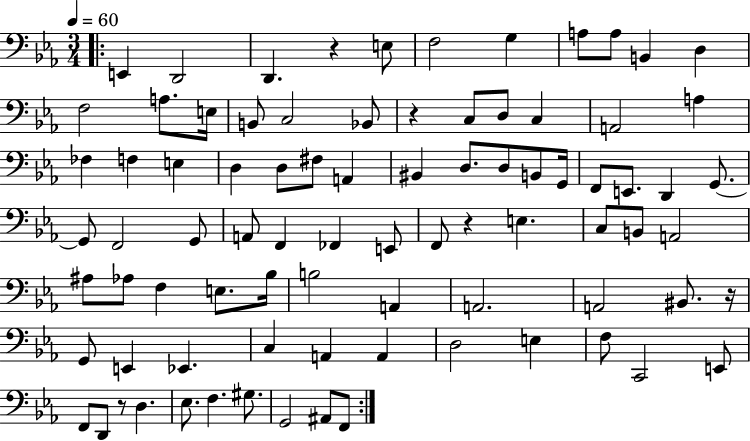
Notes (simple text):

E2/q D2/h D2/q. R/q E3/e F3/h G3/q A3/e A3/e B2/q D3/q F3/h A3/e. E3/s B2/e C3/h Bb2/e R/q C3/e D3/e C3/q A2/h A3/q Fb3/q F3/q E3/q D3/q D3/e F#3/e A2/q B#2/q D3/e. D3/e B2/e G2/s F2/e E2/e. D2/q G2/e. G2/e F2/h G2/e A2/e F2/q Fb2/q E2/e F2/e R/q E3/q. C3/e B2/e A2/h A#3/e Ab3/e F3/q E3/e. Bb3/s B3/h A2/q A2/h. A2/h B#2/e. R/s G2/e E2/q Eb2/q. C3/q A2/q A2/q D3/h E3/q F3/e C2/h E2/e F2/e D2/e R/e D3/q. Eb3/e. F3/q. G#3/e. G2/h A#2/e F2/e